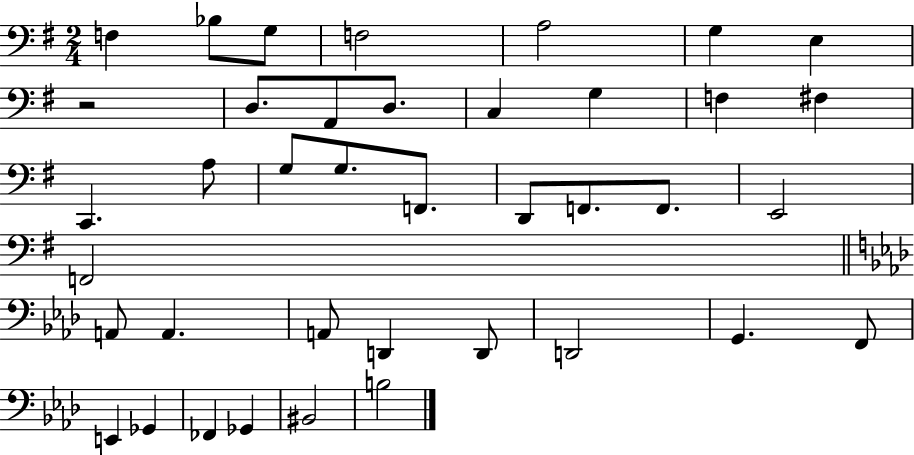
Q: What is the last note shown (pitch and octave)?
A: B3